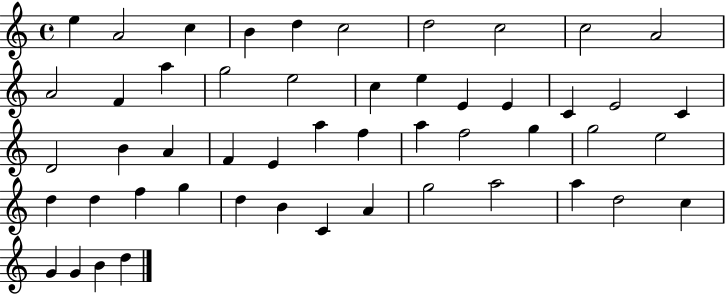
E5/q A4/h C5/q B4/q D5/q C5/h D5/h C5/h C5/h A4/h A4/h F4/q A5/q G5/h E5/h C5/q E5/q E4/q E4/q C4/q E4/h C4/q D4/h B4/q A4/q F4/q E4/q A5/q F5/q A5/q F5/h G5/q G5/h E5/h D5/q D5/q F5/q G5/q D5/q B4/q C4/q A4/q G5/h A5/h A5/q D5/h C5/q G4/q G4/q B4/q D5/q